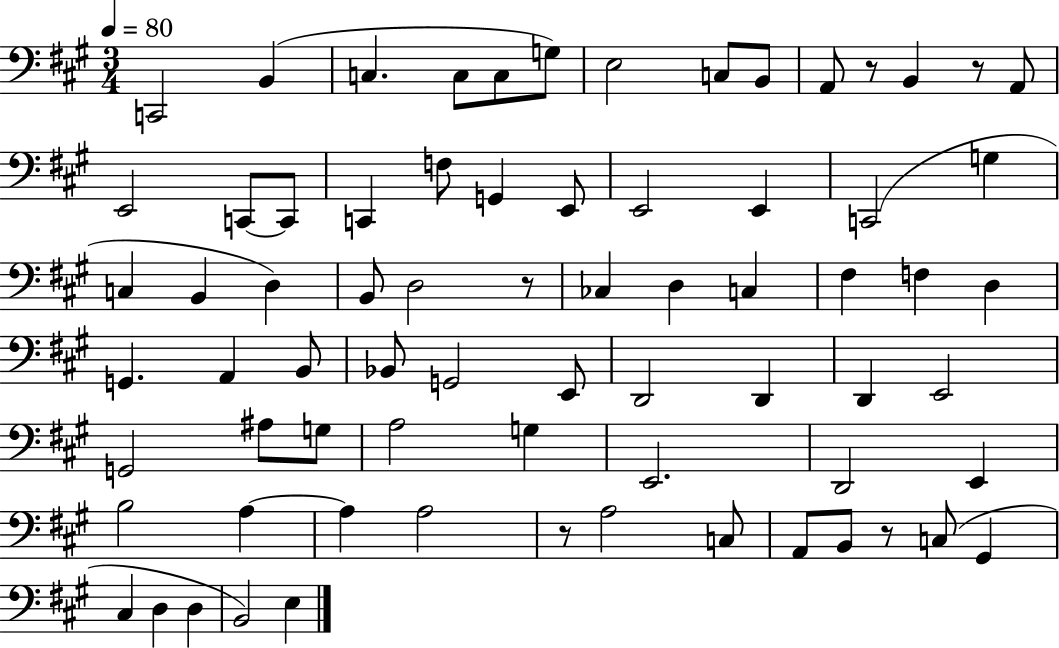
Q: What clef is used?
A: bass